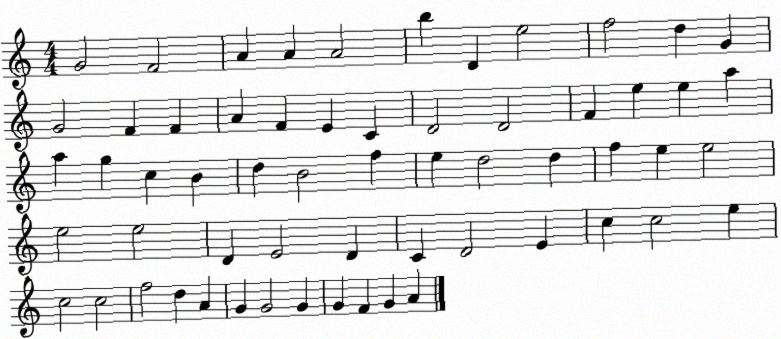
X:1
T:
M:4/4
L:1/8
K:C
G4 F4 | A2 A2 A4 | b2 D2 e4 | f4 d2 G2 |
G4 F2 F2 | A2 F2 E2 C2 | D4 D4 | F2 e2 e2 a2 |
a2 g2 c2 B2 | d2 B4 f2 | e2 d4 d2 | f2 e2 e4 |
e4 e4 | D2 E4 D2 | C2 D4 E2 | c2 c4 e2 |
c4 c4 | f4 d2 A2 | G2 G4 G2 | G2 F2 G2 A2 |]